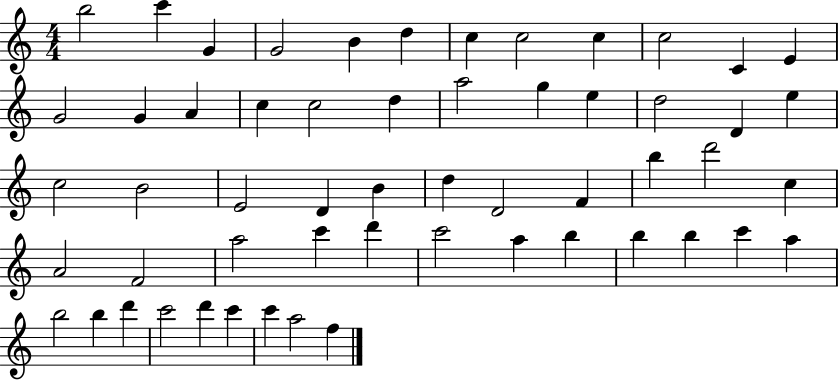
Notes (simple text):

B5/h C6/q G4/q G4/h B4/q D5/q C5/q C5/h C5/q C5/h C4/q E4/q G4/h G4/q A4/q C5/q C5/h D5/q A5/h G5/q E5/q D5/h D4/q E5/q C5/h B4/h E4/h D4/q B4/q D5/q D4/h F4/q B5/q D6/h C5/q A4/h F4/h A5/h C6/q D6/q C6/h A5/q B5/q B5/q B5/q C6/q A5/q B5/h B5/q D6/q C6/h D6/q C6/q C6/q A5/h F5/q